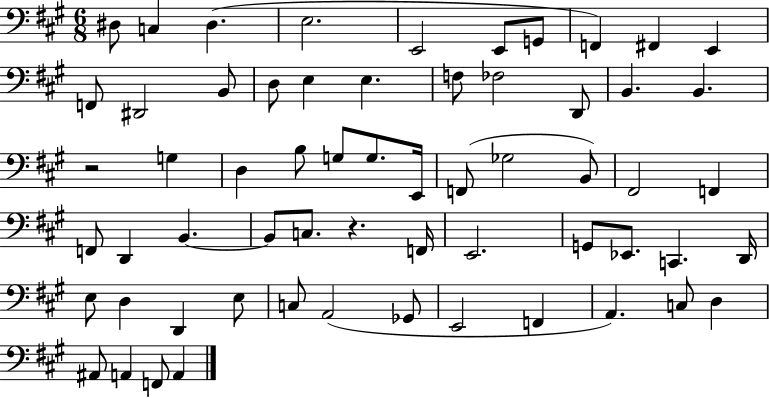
{
  \clef bass
  \numericTimeSignature
  \time 6/8
  \key a \major
  dis8 c4 dis4.( | e2. | e,2 e,8 g,8 | f,4) fis,4 e,4 | \break f,8 dis,2 b,8 | d8 e4 e4. | f8 fes2 d,8 | b,4. b,4. | \break r2 g4 | d4 b8 g8 g8. e,16 | f,8( ges2 b,8) | fis,2 f,4 | \break f,8 d,4 b,4.~ | b,8 c8. r4. f,16 | e,2. | g,8 ees,8. c,4. d,16 | \break e8 d4 d,4 e8 | c8 a,2( ges,8 | e,2 f,4 | a,4.) c8 d4 | \break ais,8 a,4 f,8 a,4 | \bar "|."
}